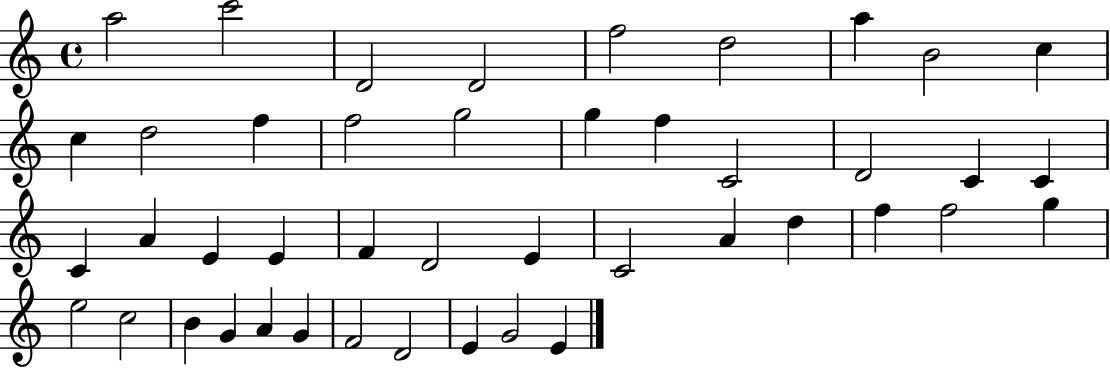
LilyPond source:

{
  \clef treble
  \time 4/4
  \defaultTimeSignature
  \key c \major
  a''2 c'''2 | d'2 d'2 | f''2 d''2 | a''4 b'2 c''4 | \break c''4 d''2 f''4 | f''2 g''2 | g''4 f''4 c'2 | d'2 c'4 c'4 | \break c'4 a'4 e'4 e'4 | f'4 d'2 e'4 | c'2 a'4 d''4 | f''4 f''2 g''4 | \break e''2 c''2 | b'4 g'4 a'4 g'4 | f'2 d'2 | e'4 g'2 e'4 | \break \bar "|."
}